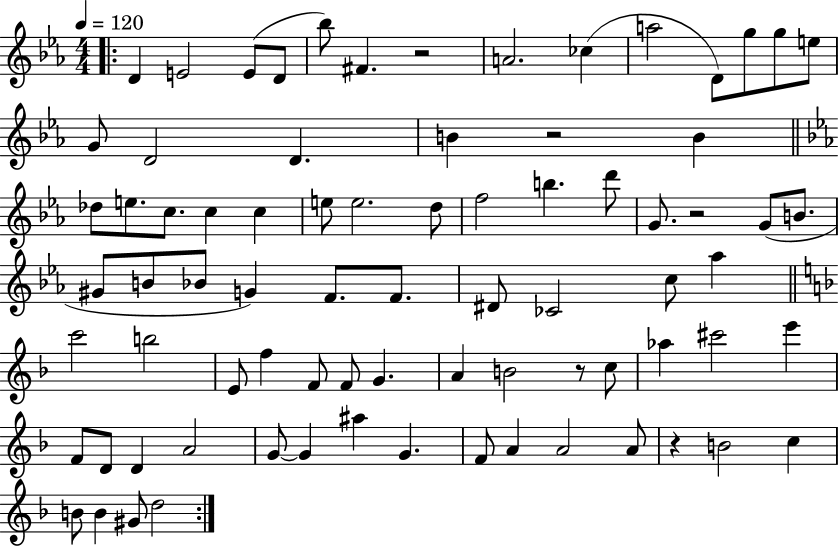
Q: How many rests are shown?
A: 5